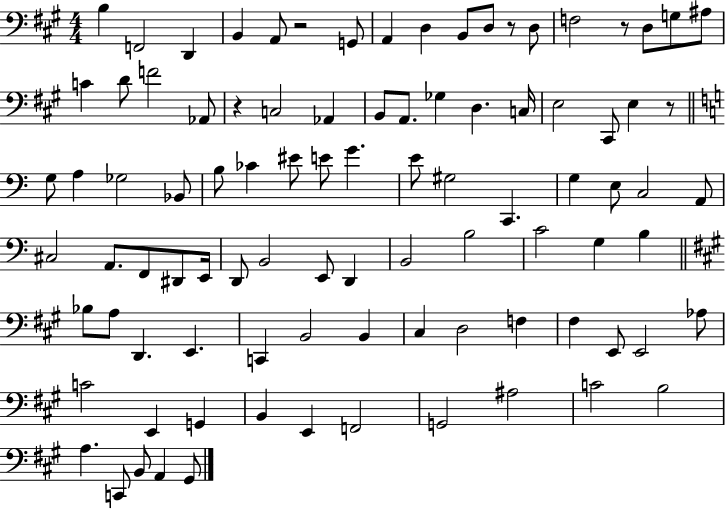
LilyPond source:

{
  \clef bass
  \numericTimeSignature
  \time 4/4
  \key a \major
  b4 f,2 d,4 | b,4 a,8 r2 g,8 | a,4 d4 b,8 d8 r8 d8 | f2 r8 d8 g8 ais8 | \break c'4 d'8 f'2 aes,8 | r4 c2 aes,4 | b,8 a,8. ges4 d4. c16 | e2 cis,8 e4 r8 | \break \bar "||" \break \key c \major g8 a4 ges2 bes,8 | b8 ces'4 eis'8 e'8 g'4. | e'8 gis2 c,4. | g4 e8 c2 a,8 | \break cis2 a,8. f,8 dis,8 e,16 | d,8 b,2 e,8 d,4 | b,2 b2 | c'2 g4 b4 | \break \bar "||" \break \key a \major bes8 a8 d,4. e,4. | c,4 b,2 b,4 | cis4 d2 f4 | fis4 e,8 e,2 aes8 | \break c'2 e,4 g,4 | b,4 e,4 f,2 | g,2 ais2 | c'2 b2 | \break a4. c,8 b,8 a,4 gis,8 | \bar "|."
}